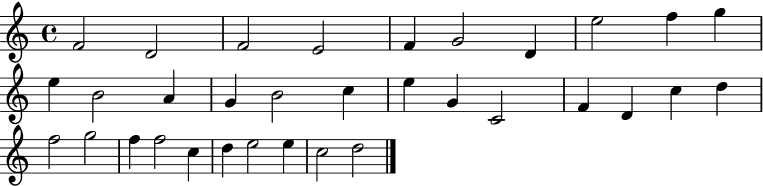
{
  \clef treble
  \time 4/4
  \defaultTimeSignature
  \key c \major
  f'2 d'2 | f'2 e'2 | f'4 g'2 d'4 | e''2 f''4 g''4 | \break e''4 b'2 a'4 | g'4 b'2 c''4 | e''4 g'4 c'2 | f'4 d'4 c''4 d''4 | \break f''2 g''2 | f''4 f''2 c''4 | d''4 e''2 e''4 | c''2 d''2 | \break \bar "|."
}